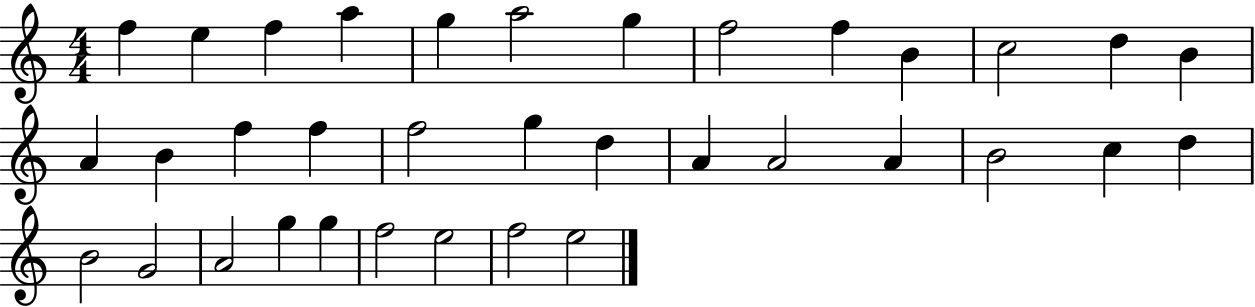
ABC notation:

X:1
T:
M:4/4
L:1/8
K:C
f2 e2 f2 a2 | g2 a4 g2 | f4 f2 B2 | c4 d2 B2 |
A2 B2 f2 f2 | f4 g2 d2 | A2 A4 A2 | B4 c2 d2 |
B4 G4 | A4 g2 g2 | f4 e4 | f4 e4 |]